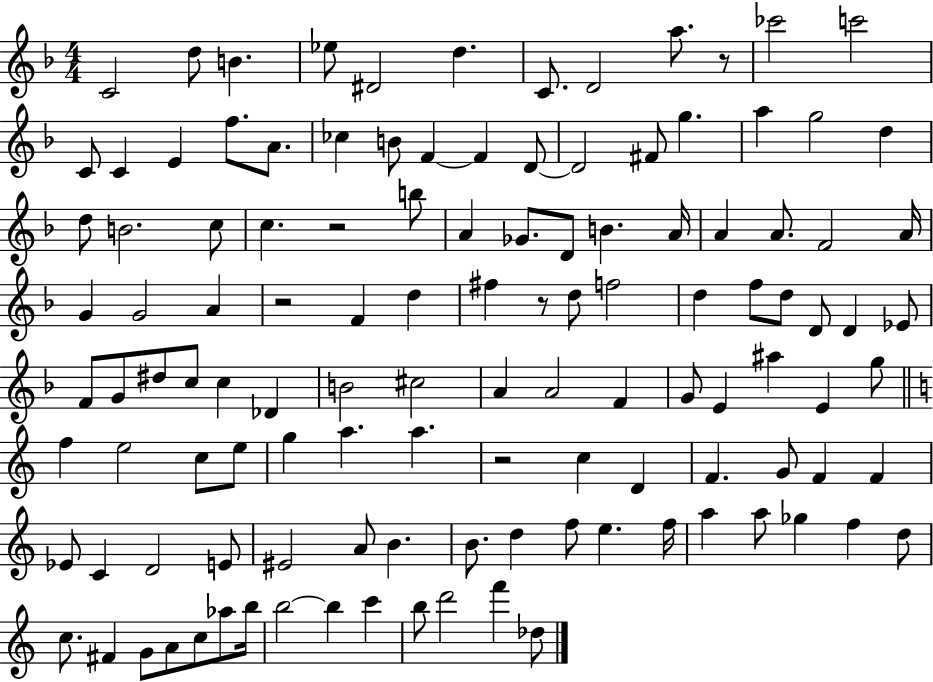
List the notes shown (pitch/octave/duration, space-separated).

C4/h D5/e B4/q. Eb5/e D#4/h D5/q. C4/e. D4/h A5/e. R/e Cb6/h C6/h C4/e C4/q E4/q F5/e. A4/e. Cb5/q B4/e F4/q F4/q D4/e D4/h F#4/e G5/q. A5/q G5/h D5/q D5/e B4/h. C5/e C5/q. R/h B5/e A4/q Gb4/e. D4/e B4/q. A4/s A4/q A4/e. F4/h A4/s G4/q G4/h A4/q R/h F4/q D5/q F#5/q R/e D5/e F5/h D5/q F5/e D5/e D4/e D4/q Eb4/e F4/e G4/e D#5/e C5/e C5/q Db4/q B4/h C#5/h A4/q A4/h F4/q G4/e E4/q A#5/q E4/q G5/e F5/q E5/h C5/e E5/e G5/q A5/q. A5/q. R/h C5/q D4/q F4/q. G4/e F4/q F4/q Eb4/e C4/q D4/h E4/e E#4/h A4/e B4/q. B4/e. D5/q F5/e E5/q. F5/s A5/q A5/e Gb5/q F5/q D5/e C5/e. F#4/q G4/e A4/e C5/e Ab5/e B5/s B5/h B5/q C6/q B5/e D6/h F6/q Db5/e